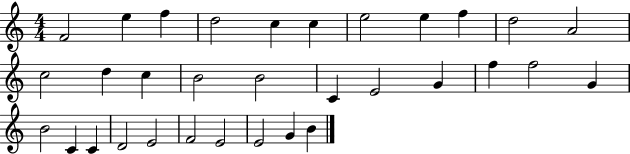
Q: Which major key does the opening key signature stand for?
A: C major